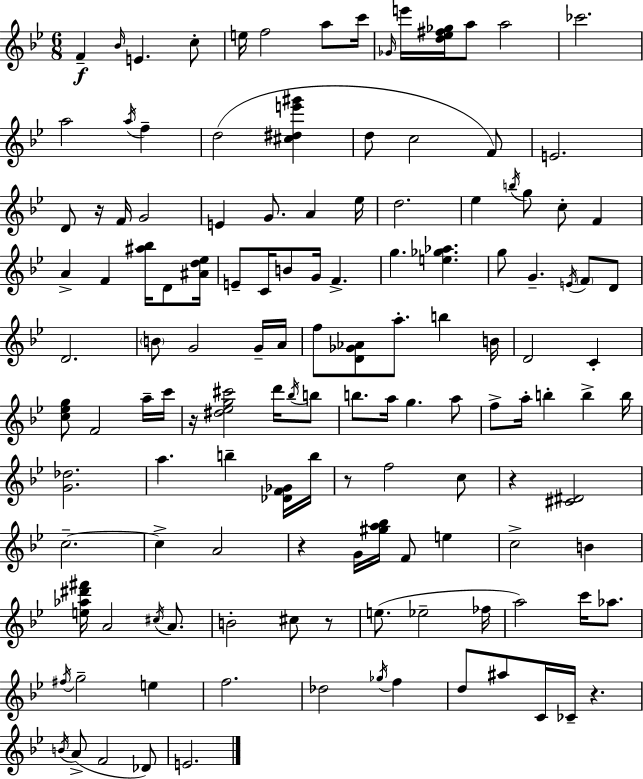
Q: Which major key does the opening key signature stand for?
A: Bb major